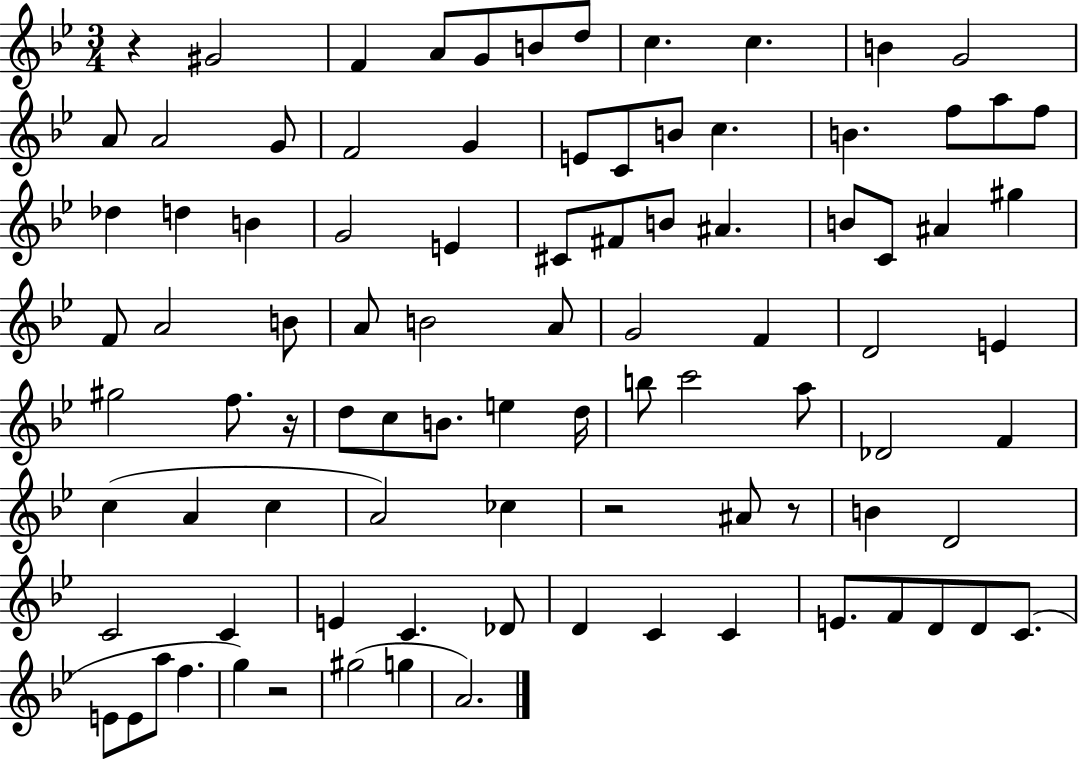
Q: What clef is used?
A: treble